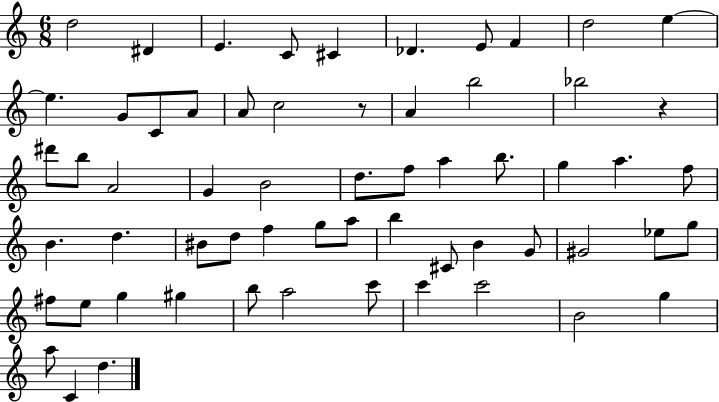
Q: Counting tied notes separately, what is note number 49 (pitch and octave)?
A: G#5